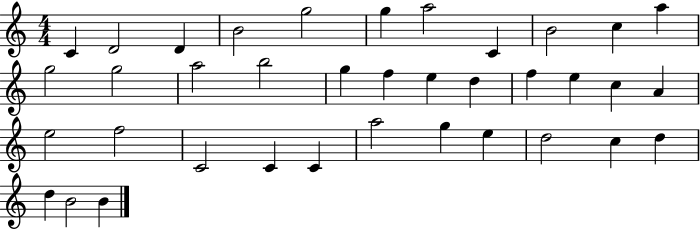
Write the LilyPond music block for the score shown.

{
  \clef treble
  \numericTimeSignature
  \time 4/4
  \key c \major
  c'4 d'2 d'4 | b'2 g''2 | g''4 a''2 c'4 | b'2 c''4 a''4 | \break g''2 g''2 | a''2 b''2 | g''4 f''4 e''4 d''4 | f''4 e''4 c''4 a'4 | \break e''2 f''2 | c'2 c'4 c'4 | a''2 g''4 e''4 | d''2 c''4 d''4 | \break d''4 b'2 b'4 | \bar "|."
}